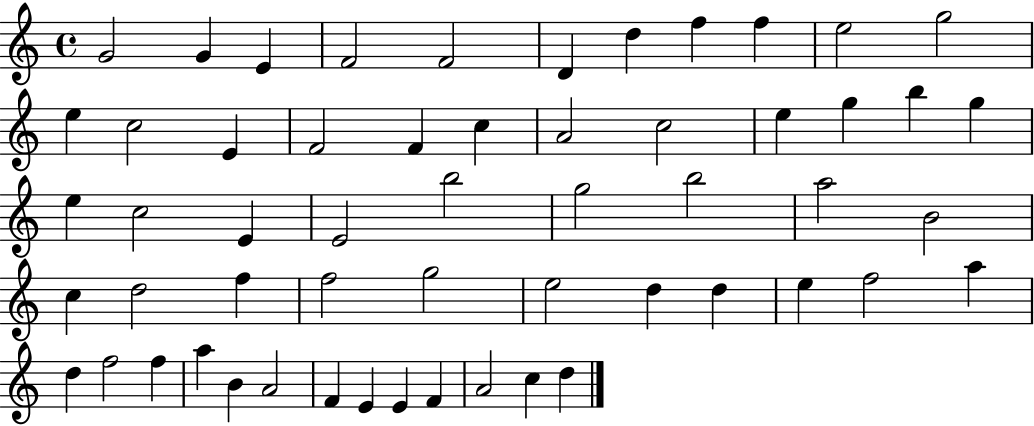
X:1
T:
M:C
L:1/8
K:C
G4 G2 E2 | F4 F4 | D2 d2 f2 f2 | e4 g4 |
e2 c4 E2 | F4 F2 c2 | A4 c4 | e2 g2 b2 g2 |
e2 c4 E2 | E4 b4 | g4 b4 | a4 B4 |
c2 d4 f2 | f4 g4 | e4 d2 d2 | e2 f4 a2 |
d2 f4 f2 | a2 B2 A4 | F2 E2 E2 F2 | A4 c2 d2 |]